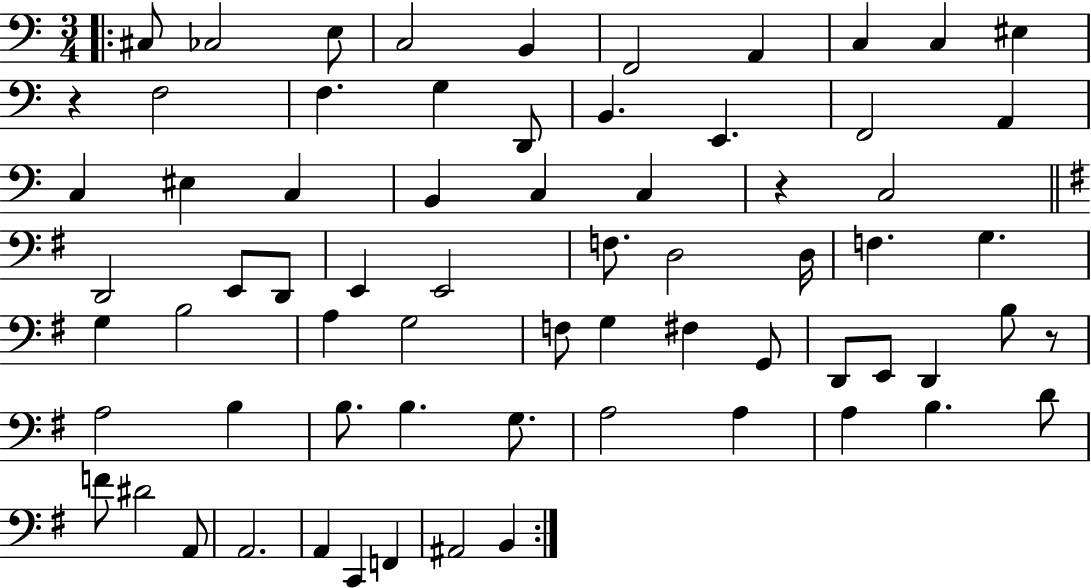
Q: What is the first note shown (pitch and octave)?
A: C#3